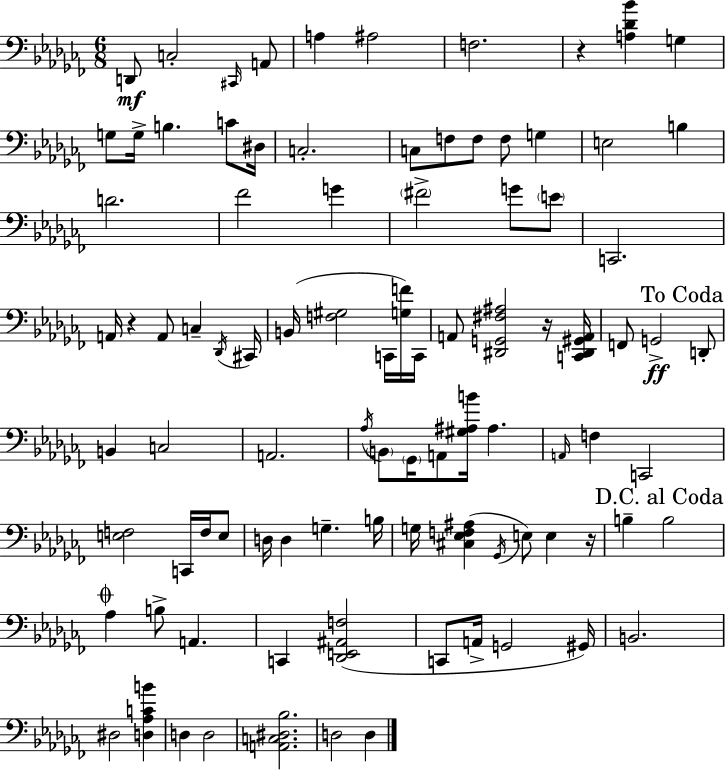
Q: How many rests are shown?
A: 4